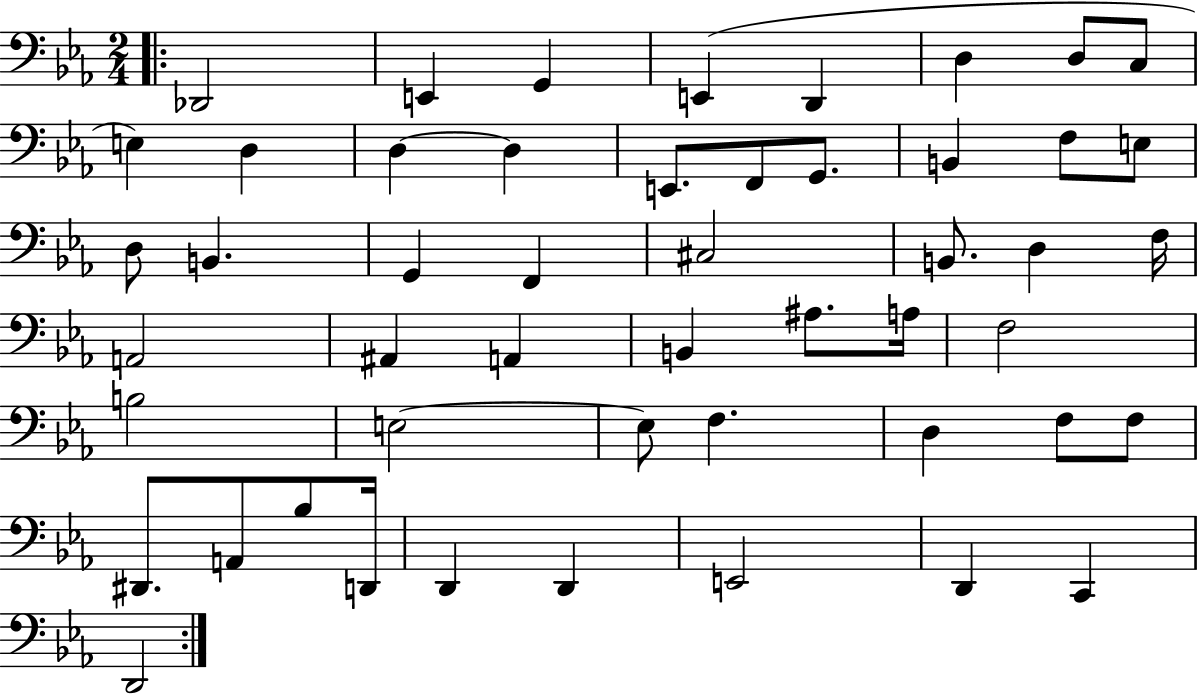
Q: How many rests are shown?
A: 0